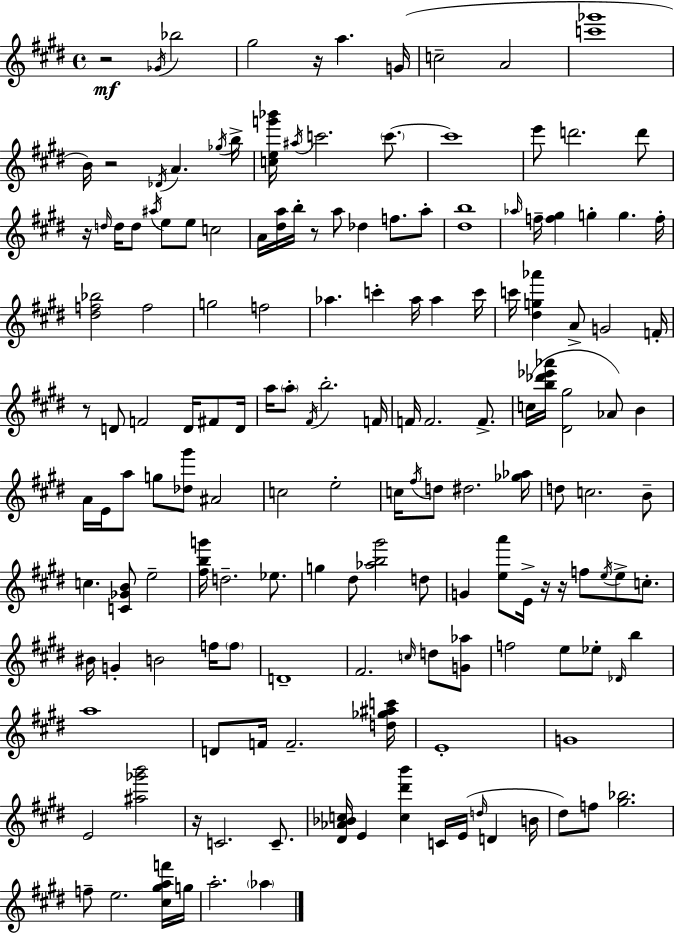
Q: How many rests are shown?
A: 9